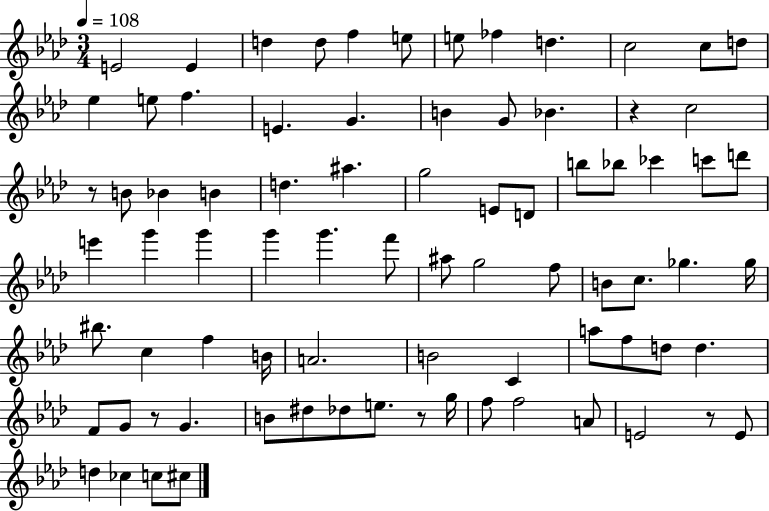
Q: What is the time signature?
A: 3/4